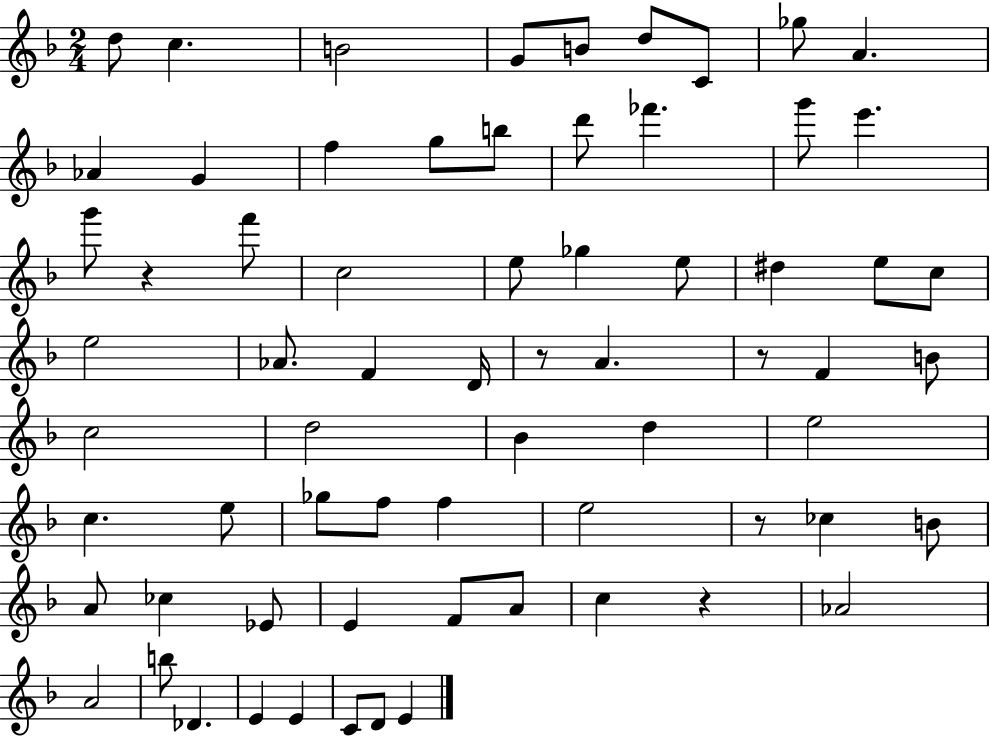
{
  \clef treble
  \numericTimeSignature
  \time 2/4
  \key f \major
  d''8 c''4. | b'2 | g'8 b'8 d''8 c'8 | ges''8 a'4. | \break aes'4 g'4 | f''4 g''8 b''8 | d'''8 fes'''4. | g'''8 e'''4. | \break g'''8 r4 f'''8 | c''2 | e''8 ges''4 e''8 | dis''4 e''8 c''8 | \break e''2 | aes'8. f'4 d'16 | r8 a'4. | r8 f'4 b'8 | \break c''2 | d''2 | bes'4 d''4 | e''2 | \break c''4. e''8 | ges''8 f''8 f''4 | e''2 | r8 ces''4 b'8 | \break a'8 ces''4 ees'8 | e'4 f'8 a'8 | c''4 r4 | aes'2 | \break a'2 | b''8 des'4. | e'4 e'4 | c'8 d'8 e'4 | \break \bar "|."
}